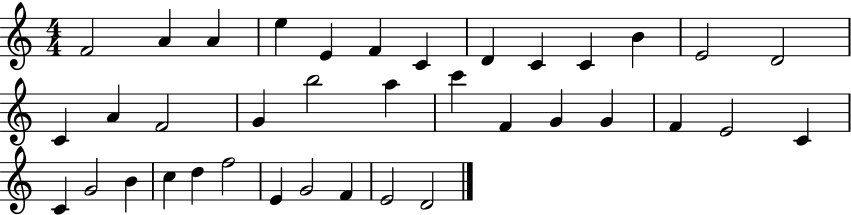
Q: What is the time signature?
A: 4/4